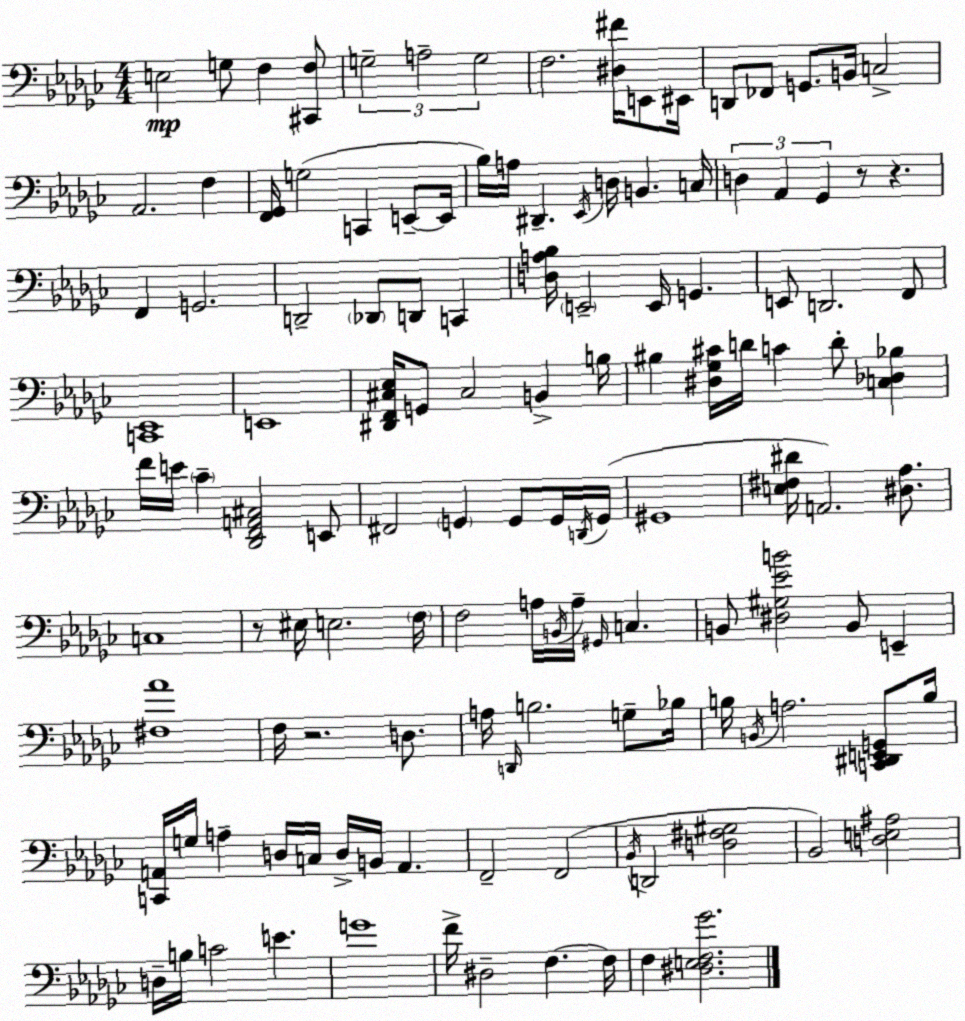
X:1
T:
M:4/4
L:1/8
K:Ebm clef=bass
!mp!=E,4 =G, F,2 [^C,,F,] | (3!tenuto!=G,4 !tenuto!=A,4 =G,4 | F,6 [^D,^F]/2 =E,, ^E,,/2 | =D,, _F,, =G,,3/2 =B,,/2 !accent!=C,4 |
A,,6 F,2 | [F,,G,,]/2 (=G,4 =C,,2 !tenuto!=E,,- =E,,/2 | B,/2) =A,/2 !tenuto!^D,,3 {/E,,/2} =D,/2 =B,,3 =C,/2 | (3=D,2 A,,2 G,,2 z z3 |
F,,2 =G,,6 | !tenuto!=D,,4 _D,, =D,, =C,,2 | [=D,=A,B,]/2 !tenuto!=E,,4 =E,,/2 =G,,3 | =E,, =D,,6 F,, |
[=C,,E,,]8 | =E,,8 | [^D,,F,,^C,E,]/2 =G,, ^C,4 !accent!=B,,2 =B,/2 | ^B,2 [^D,G,^C]/2 =D/2 =C2 .=D [=C,_D,_B,]2 |
F/2 =E/2 !tenuto!C2 [D,,F,,=A,,^C,]4 =E,, | ^F,,4 =G,,2 =G,, =G,,/2 {/=D,,/2} (=G,,/2 | ^G,,8 | [=E,^F,^D]/2 =A,,6) [^D,_A,]3/2 |
=C,8 | z ^E,/2 =E,6 F,/2 | F,4 =A,/2 {/=B,,/2} !tenuto!=A,/2 {^G,,/2} =C,3 | =B,, [^D,^G,E=B]4 =B,, !tenuto!=E,,2 |
[^F,A]8 | F,/2 z6 =D,3/2 | =A,/2 {=D,,/2} =B,6 !tenuto!=G, _B,/2 | =B,/2 {/=B,,/2} =A,6 [=C,,^D,,=E,,=G,,] =B,/2 |
[=C,,=A,,]/2 =G,/2 !tenuto!=A,2 =D,/2 =C,/2 !accent!=D,/2 =B,,/2 =A,,3 | !tenuto!F,,4 (F,,4 | {/B,,/2} =D,,4 [=D,^F,^G,]4 | B,,4) [=D,=E,^A,]4 |
!tenuto!=D,/2 =B,/2 =C4 =E3 | =G8 | !accent!F/2 !tenuto!^D,4 F,3- F,/2 | F,2 [^D,=E,F,G]6 |]